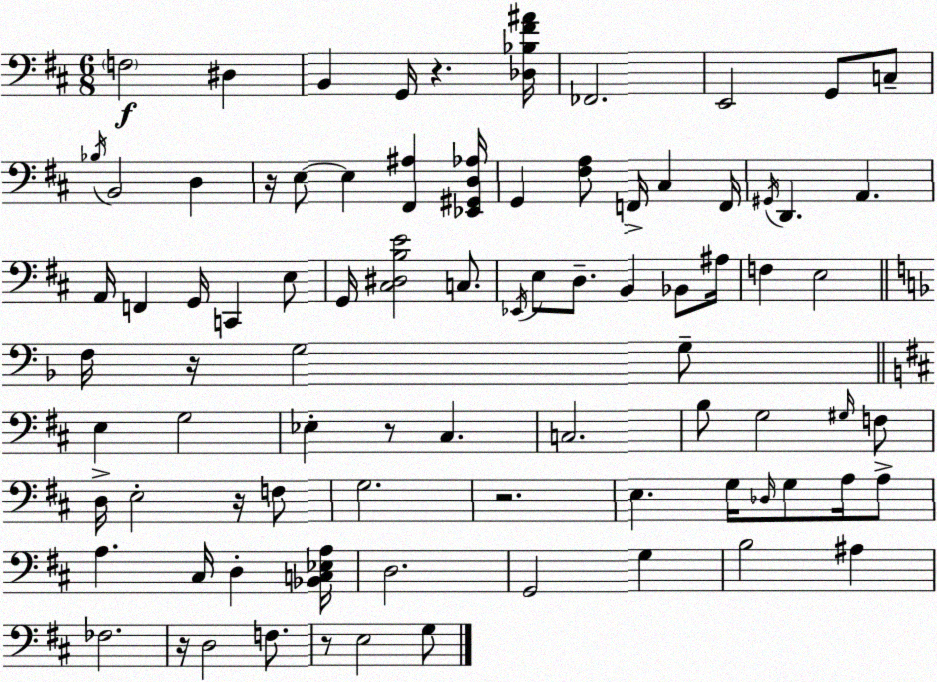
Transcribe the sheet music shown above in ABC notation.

X:1
T:
M:6/8
L:1/8
K:D clef=bass
!f!=F,4 ^D,2 | B,,2 G,,/2 z3 [_D,_B,F^A]/2 | _F,,6 | E,,4 G,, !tenuto!=C, |
{/_B,/2} =B,,4 D,2 | z/2 E,- E,2 [F,,^A,]2 [_E,,^G,,D,_A,]/2 | G,,2 [F,A,] !accent!=F,,/2 C,2 =F,,/2 | {/^G,,/2} D,,3 A,,3 |
A,,/2 =F,,2 G,,/2 =C,,2 E, | G,,/2 [C,^D,B,E]4 =C,3/2 | {/_E,,/2} =E, !tenuto!D,3/2 B,,2 _B,, ^A,/2 | =F,2 E,4 ||
K:F clef=bass
F,/2 z/2 G,4 !tenuto!G, ||
K:Bm clef=bass
E,2 G,4 | ._E,2 z C,3 | =C,6 | B, G,4 {^G,/2} =F, |
!accent!D,/2 .E,4 z/2 =F, | G,6 | z6 | E,3 G,/2 {_D,/2} G, A,/2 !accent!A, |
A,3 C,/2 .D,2 [_B,,=C,_E,A,]/2 | D,6 | G,,4 G,2 | B,4 ^A,2 |
_F,6 | z/2 D,4 =F,3/2 | z E,4 G, |]